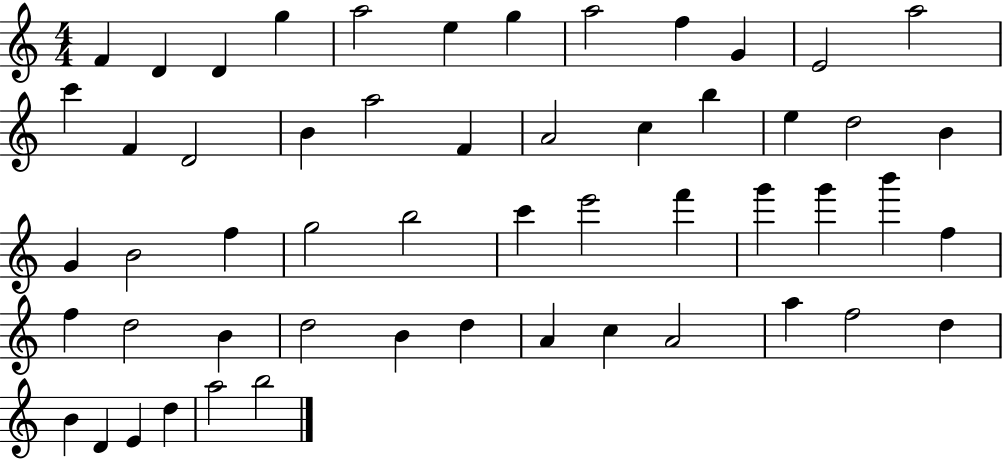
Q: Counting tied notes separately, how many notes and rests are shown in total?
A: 54